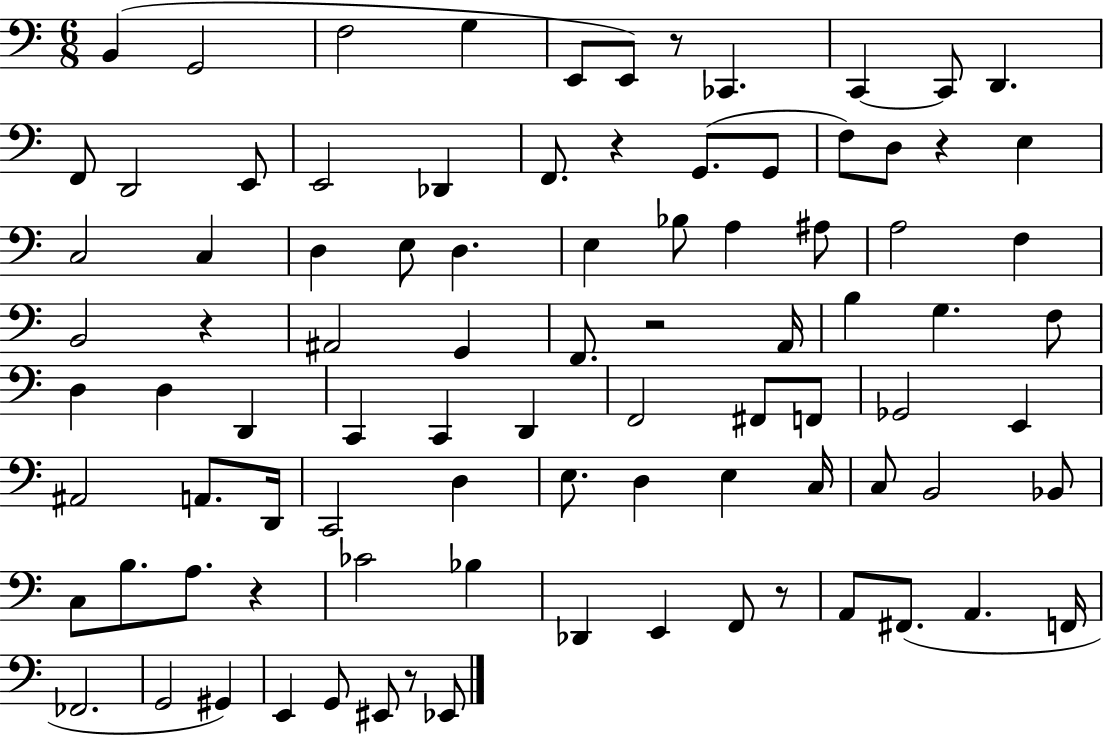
B2/q G2/h F3/h G3/q E2/e E2/e R/e Cb2/q. C2/q C2/e D2/q. F2/e D2/h E2/e E2/h Db2/q F2/e. R/q G2/e. G2/e F3/e D3/e R/q E3/q C3/h C3/q D3/q E3/e D3/q. E3/q Bb3/e A3/q A#3/e A3/h F3/q B2/h R/q A#2/h G2/q F2/e. R/h A2/s B3/q G3/q. F3/e D3/q D3/q D2/q C2/q C2/q D2/q F2/h F#2/e F2/e Gb2/h E2/q A#2/h A2/e. D2/s C2/h D3/q E3/e. D3/q E3/q C3/s C3/e B2/h Bb2/e C3/e B3/e. A3/e. R/q Cb4/h Bb3/q Db2/q E2/q F2/e R/e A2/e F#2/e. A2/q. F2/s Fb2/h. G2/h G#2/q E2/q G2/e E#2/e R/e Eb2/e